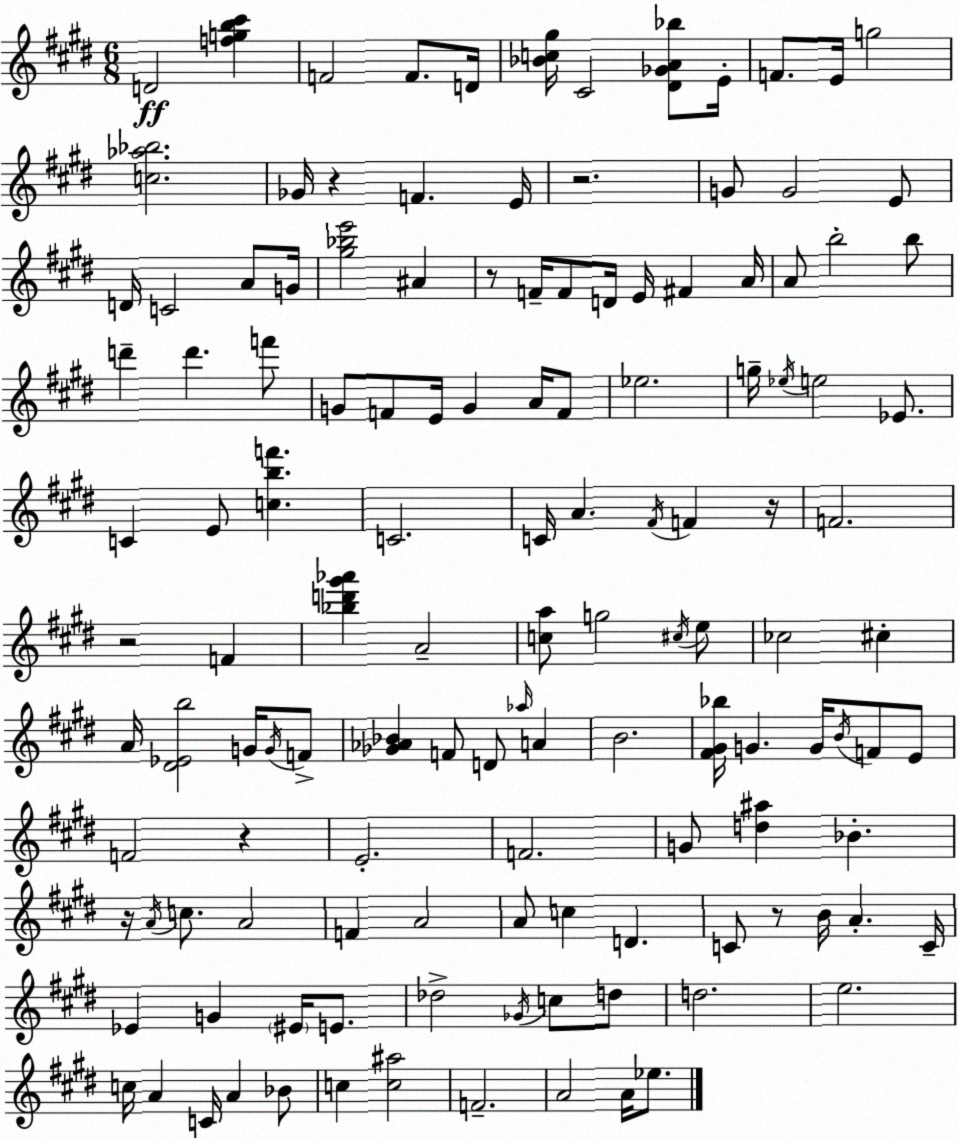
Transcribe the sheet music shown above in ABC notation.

X:1
T:
M:6/8
L:1/8
K:E
!ff!=D4 [=f=gbc']2 | =F4 =F3/2 =D/2 | [_B=cg]/2 ^C4 [D_GA_b] .E/2 | =F3/2 E/2 =g4 |
[=c_a_b]6 | _G/2 z2 =F3 E/2 | z6 | =G =G4 E |
=D/2 =C4 A =G/2 | [g_be']4 ^A2 | z !tenuto!=F/2 =F =D/2 E/2 ^F2 A/2 | A .b4 b |
!tenuto!=d'2 =d'3 =f' | =G =F E/2 =G2 A/2 =F | _e6 | !tenuto!=g/2 {/_e/2} =e4 _E3/2 |
=C2 E [=cb=f']3 | =C6 | =C/2 A3 {/F/2} =F2 z/2 | =F6 |
z4 =F2 | [_b=d'g'_a']2 !tenuto!=A4 | [=ca] =g4 {/^c/2} e | _c4 .^c2 |
A/2 [D_Eb]4 =G/2 {/=G/2} !accent!=F | [_G_A_B]2 =F =D {_a/2} =A2 | B6 | [FG_b]/2 =G3 =G/2 {/=B/2} =F E |
=F4 z2 | .E6 | =F6 | =G [=d^a]2 ._B3 |
z/2 {/A/2} =c3/2 A4 | =F2 A4 | A =c2 =D3 | =C z B/2 .A3 !tenuto!=C/2 |
_E2 =G2 ^E/2 =E3/2 | !accent!_d4 {/_G/2} =c =d | =d6 | e6 |
=c/2 A2 =C/2 A2 _B | =c2 [=c^a]4 | !tenuto!=F6 | A4 A/2 _e3/2 |]